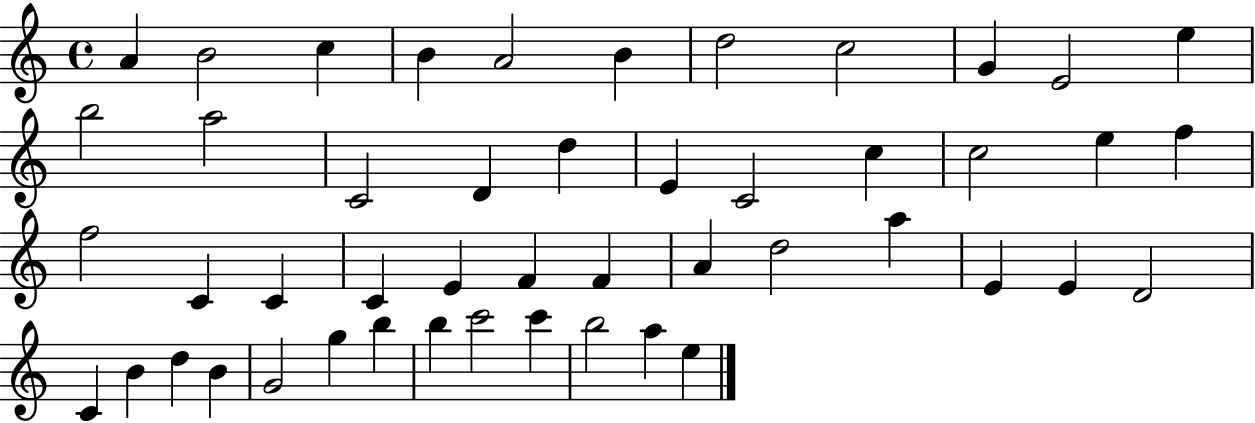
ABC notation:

X:1
T:
M:C
L:1/8
K:C
A2 B4 c2 | B2 A4 B2 | d4 c4 | G2 E4 e2 |
b4 a4 | C4 D2 d2 | E2 C4 c2 | c4 e2 f2 |
f4 C2 C2 | C2 E2 F2 F2 | A2 d4 a2 | E2 E2 D4 |
C2 B2 d2 B2 | G4 g2 b2 | b2 c'4 c'2 | b4 a2 e2 |]